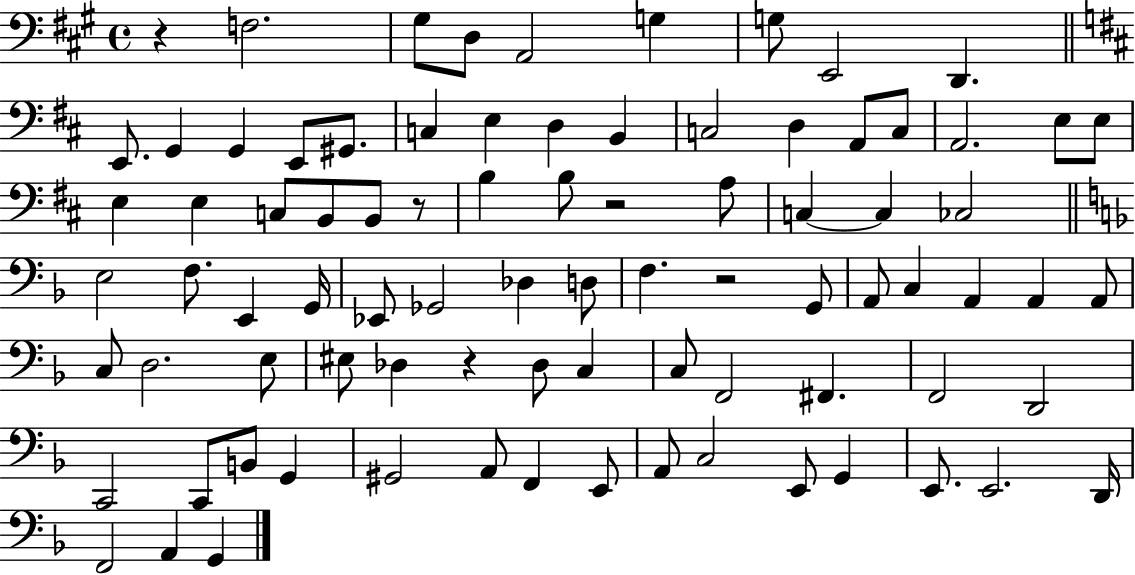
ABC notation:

X:1
T:
M:C
L:1/8
K:A clef=bass
z2 =F,6 | G, D, A,,4 =G,2 | =G, E,,4 D,,3 ||
K:D clef=bass
E,,3/2 G,,2 G,,2 E,, ^G,,3/2 | =C,2 E,2 D,2 B,,2 | =C,4 D,2 A,, =C, | A,,6 E, E, |
E,2 E,2 =C, B,, B,, z | B,2 B, z4 A, | =C,2- =C,2 _C,4 ||
K:Dm clef=bass
E,4 F,3/2 E,,2 G,,/2 | _E,, _G,,4 _D,2 =D, | F,3 z4 G,, | A,, C,2 A,,2 A,,2 A,, |
C, D,6 E, | ^E, _D,2 z2 _D, C,2 | C, F,,4 ^F,,3 | F,,4 D,,4 |
C,,4 C,, =B,, G,,2 | ^G,,4 A,, F,,2 E,, | A,, C,4 E,, G,,2 | E,,3/2 E,,6 D,,/2 |
F,,4 A,,2 G,,2 |]